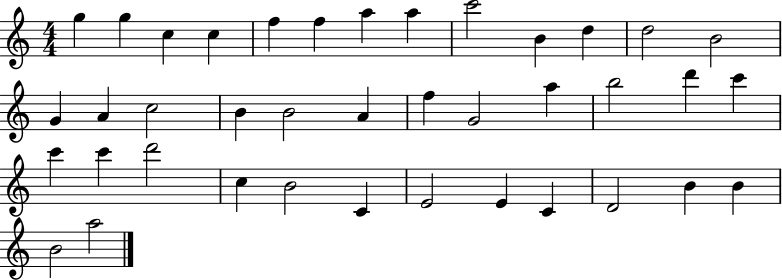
{
  \clef treble
  \numericTimeSignature
  \time 4/4
  \key c \major
  g''4 g''4 c''4 c''4 | f''4 f''4 a''4 a''4 | c'''2 b'4 d''4 | d''2 b'2 | \break g'4 a'4 c''2 | b'4 b'2 a'4 | f''4 g'2 a''4 | b''2 d'''4 c'''4 | \break c'''4 c'''4 d'''2 | c''4 b'2 c'4 | e'2 e'4 c'4 | d'2 b'4 b'4 | \break b'2 a''2 | \bar "|."
}